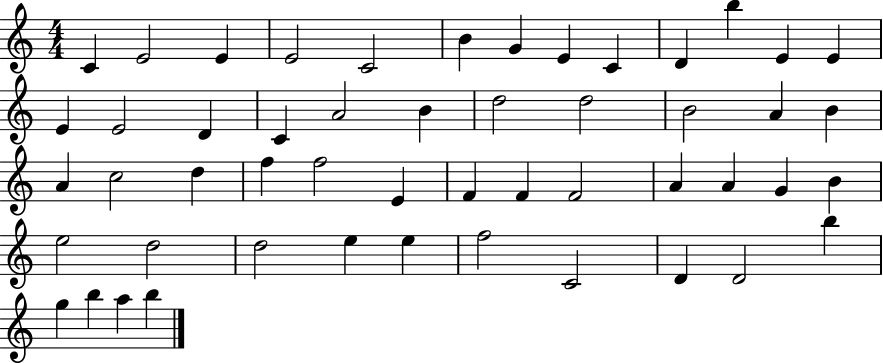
X:1
T:
M:4/4
L:1/8
K:C
C2 E4 E2 | E4 C4 | B2 G2 E2 C2 | D2 b2 E2 E2 |
E2 E4 D2 | C2 A4 B2 | d4 d4 | B4 A2 B2 |
A2 c4 d2 | f2 f4 E2 | F2 F2 F4 | A2 A2 G2 B2 |
e4 d4 | d4 e2 e2 | f4 C4 | D2 D4 b2 |
g2 b2 a2 b2 |]